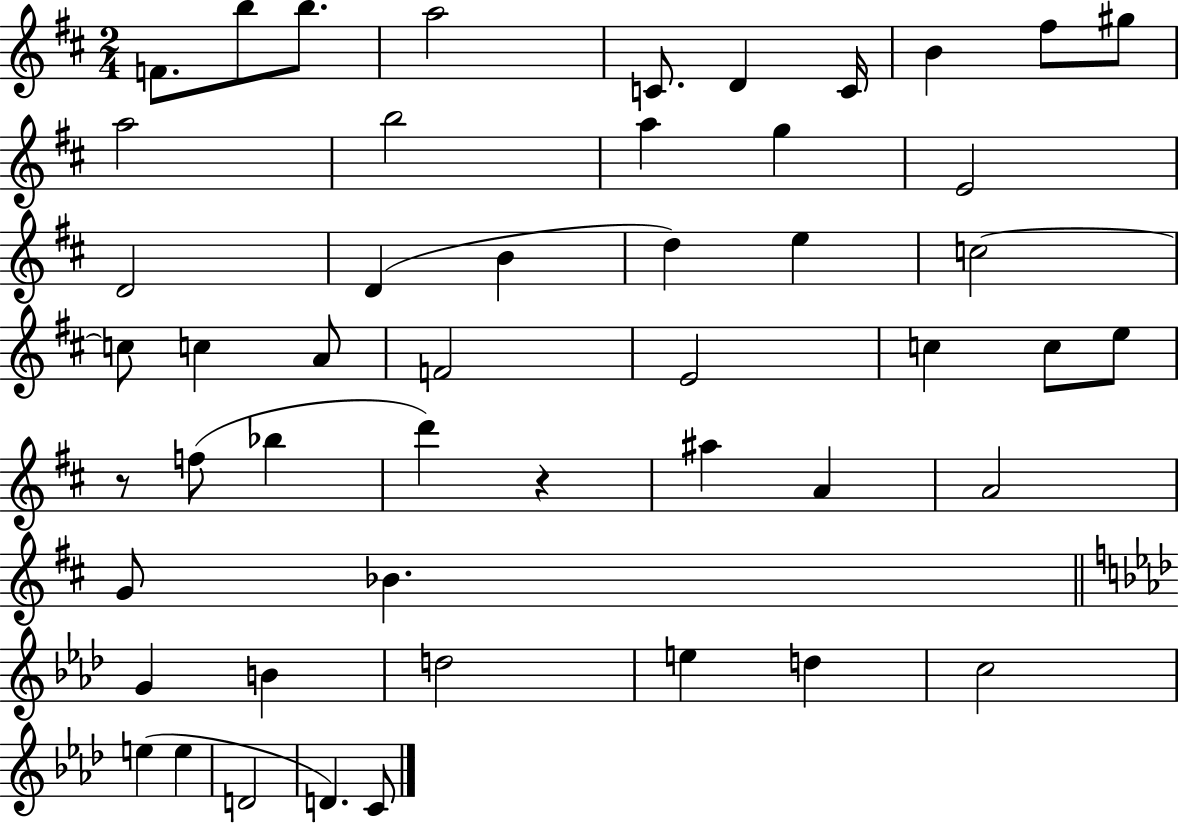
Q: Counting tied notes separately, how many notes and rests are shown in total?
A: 50